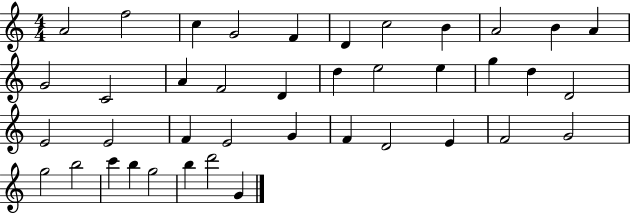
A4/h F5/h C5/q G4/h F4/q D4/q C5/h B4/q A4/h B4/q A4/q G4/h C4/h A4/q F4/h D4/q D5/q E5/h E5/q G5/q D5/q D4/h E4/h E4/h F4/q E4/h G4/q F4/q D4/h E4/q F4/h G4/h G5/h B5/h C6/q B5/q G5/h B5/q D6/h G4/q